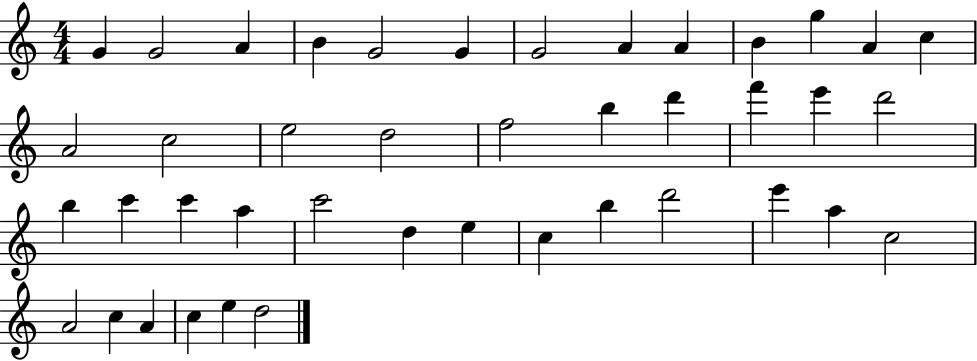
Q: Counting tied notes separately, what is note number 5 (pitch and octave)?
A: G4